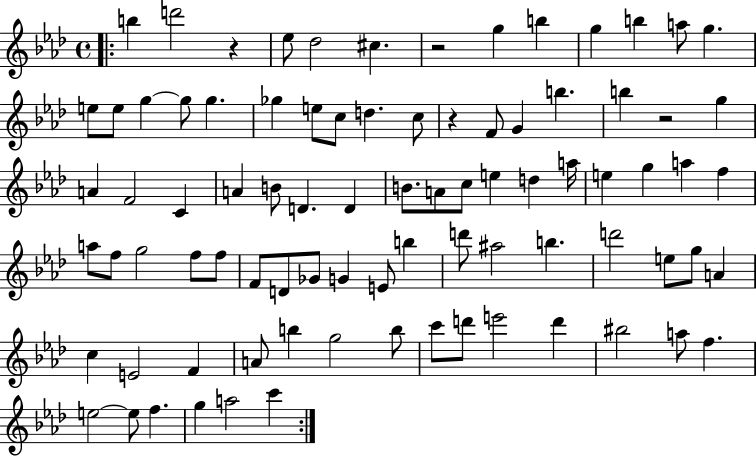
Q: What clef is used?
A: treble